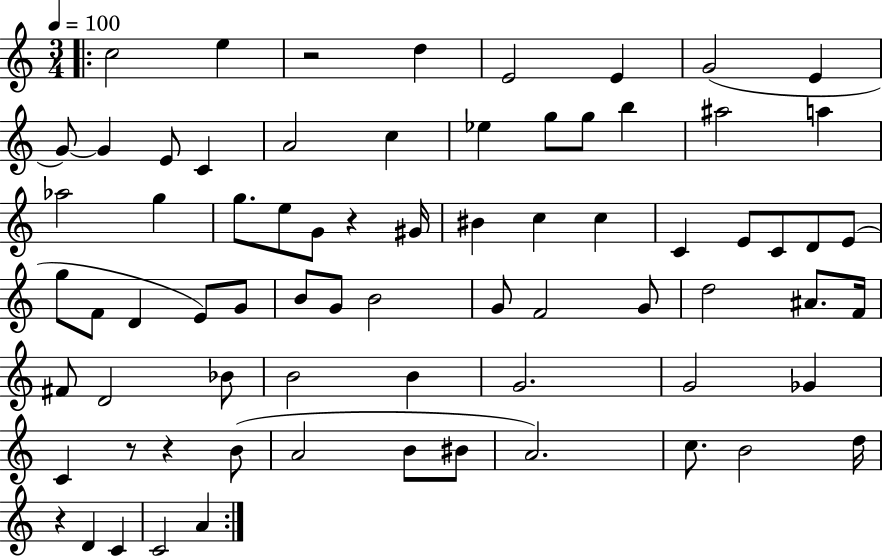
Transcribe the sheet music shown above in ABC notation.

X:1
T:
M:3/4
L:1/8
Q:1/4=100
K:C
|: c4 e2 | z4 d2 | E4 E2 | (G4 E2 |
G-) G2 E C2 | A4 c2 | _e2 g g b2 | ^a4 =a2 |
_a4 g2 | g3/2 e G z2 ^G/2 | ^B2 c2 c2 | C2 E C D (E |
g F D2 E) G | B G B4 | G F4 G | d4 ^A3/2 F/2 |
^F D4 _B | B4 B2 | G6 | G4 _G2 |
C2 z z2 (B | A4 B ^B | A6) | c3/2 B4 d/2 |
z2 D2 C2 | C4 A2 :|